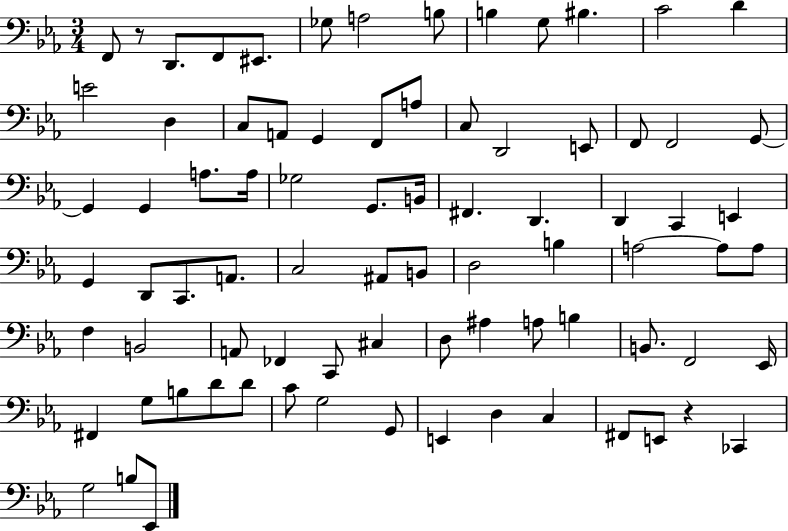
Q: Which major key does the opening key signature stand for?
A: Eb major